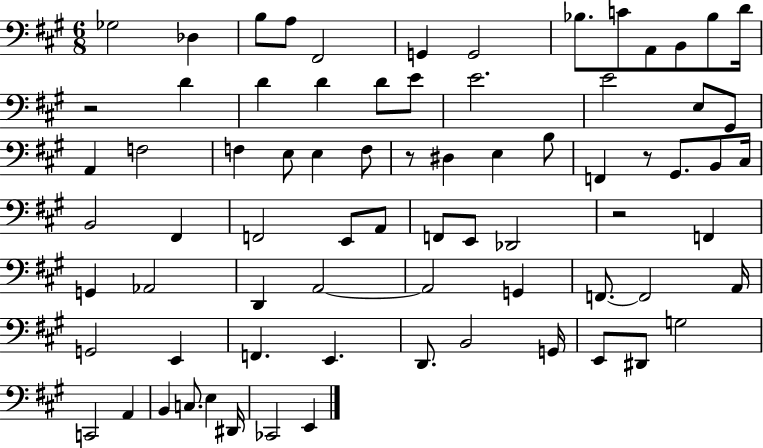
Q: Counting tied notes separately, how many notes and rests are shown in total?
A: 75